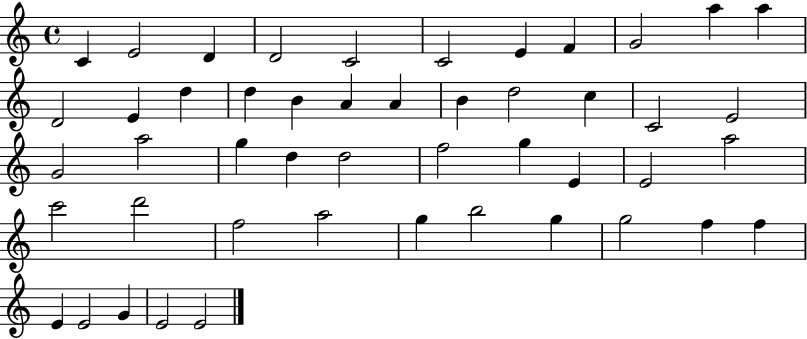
{
  \clef treble
  \time 4/4
  \defaultTimeSignature
  \key c \major
  c'4 e'2 d'4 | d'2 c'2 | c'2 e'4 f'4 | g'2 a''4 a''4 | \break d'2 e'4 d''4 | d''4 b'4 a'4 a'4 | b'4 d''2 c''4 | c'2 e'2 | \break g'2 a''2 | g''4 d''4 d''2 | f''2 g''4 e'4 | e'2 a''2 | \break c'''2 d'''2 | f''2 a''2 | g''4 b''2 g''4 | g''2 f''4 f''4 | \break e'4 e'2 g'4 | e'2 e'2 | \bar "|."
}